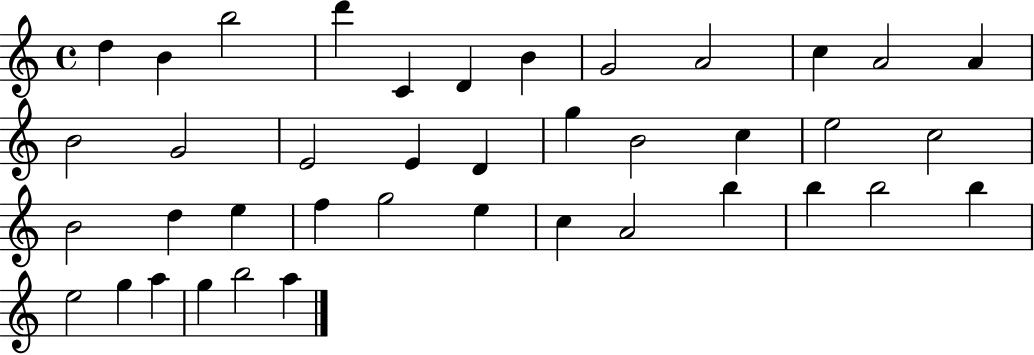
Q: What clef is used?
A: treble